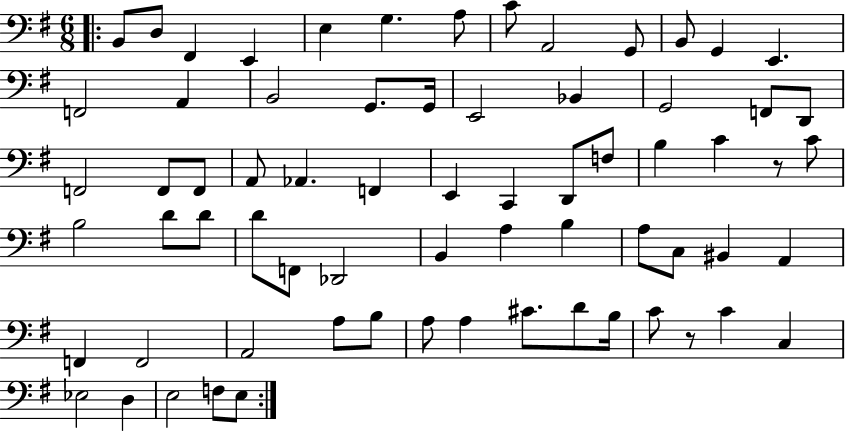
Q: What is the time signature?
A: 6/8